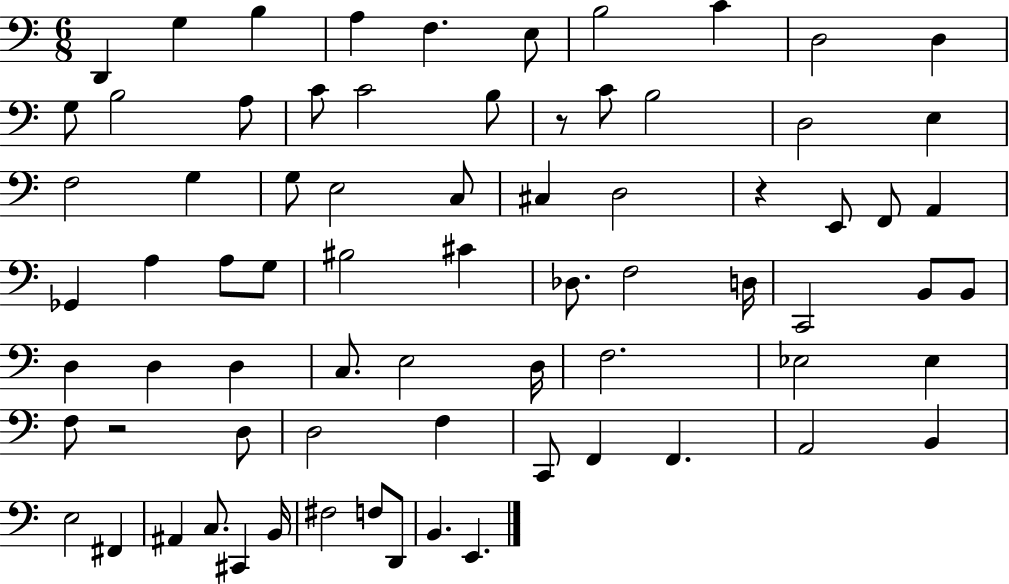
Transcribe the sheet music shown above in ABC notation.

X:1
T:
M:6/8
L:1/8
K:C clef=bass
D,,2 G,2 B,2 | A,2 F,3 E, | B,4 C2 | D,4 D,2 |
G, B,4 A, | C C4 B, | z C B,4 | D,4 E,2 |
F,4 G,2 | G, E,4 C, | ^C,2 D,4 | z2 E,, F,, A,,2 |
_G,,2 A,2 A, =G, | ^B,4 ^C2 | _D,3/2 F,4 =D,/2 | C,,4 B,, B,, |
D,2 D,2 D,2 | C,3/2 E,4 D,/2 | F,6 | _E,4 _E,2 |
F, z4 D, | D,4 F,2 | C,, F,,2 F,,3 | A,,4 B,,2 |
E,4 ^F,,2 | ^A,,2 C,3/2 ^C,,2 B,,/2 | ^F,4 =F, D,, | B,,3 E,,3 |]